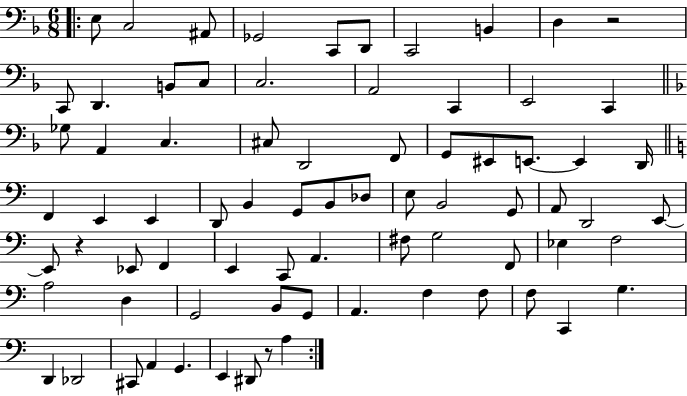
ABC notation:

X:1
T:
M:6/8
L:1/8
K:F clef=bass
|: E, C,4 ^A,, | _G,,4 C,, D,, | C,,4 =B,,2 | D,2 z4 |
C,, D,,3 =B,, C, | C,6 | A,,4 C,,2 | E,,4 C,,2 ||
K:F clef=bass
_G, A,,2 C,3 | ^C, D,,4 F,, | G,, ^E,, =E,,3/2- =E,,2 D,,/2 ||
K:Am clef=bass
F,,2 E,,2 E,,2 | D,, B,,2 G,, B,, _D, | E, B,,4 G,, | A,, D,,4 E,,- |
E,, z2 _E,, F,,2 | E,,2 C,, A,,3 | ^F, G,4 =F,, | _E,2 F,4 |
A,4 D,2 | G,,4 B,, G,, | A,,3 F,2 F, | F, C,,2 G,3 |
D,,2 _D,,4 | ^C,, A,,2 G,,3 | E,,2 ^D,, z A,2 :|